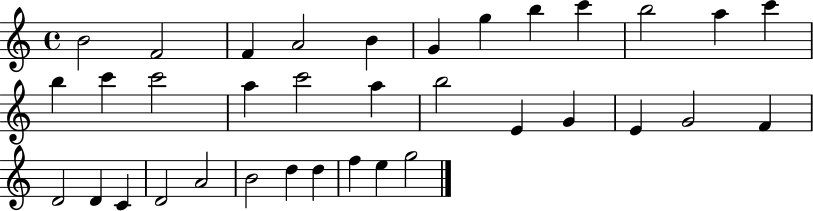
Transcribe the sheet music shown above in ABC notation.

X:1
T:
M:C
L:1/8
K:C
B4 F4 | F2 A4 B2 | G2 g2 b2 c'2 | b4 a2 c'2 |
b2 c'2 c'4 | a2 c'4 a2 | b4 E2 G2 | E2 G4 F2 |
D4 D2 C2 | D4 A4 | B4 d2 d2 | f2 e2 g4 |]